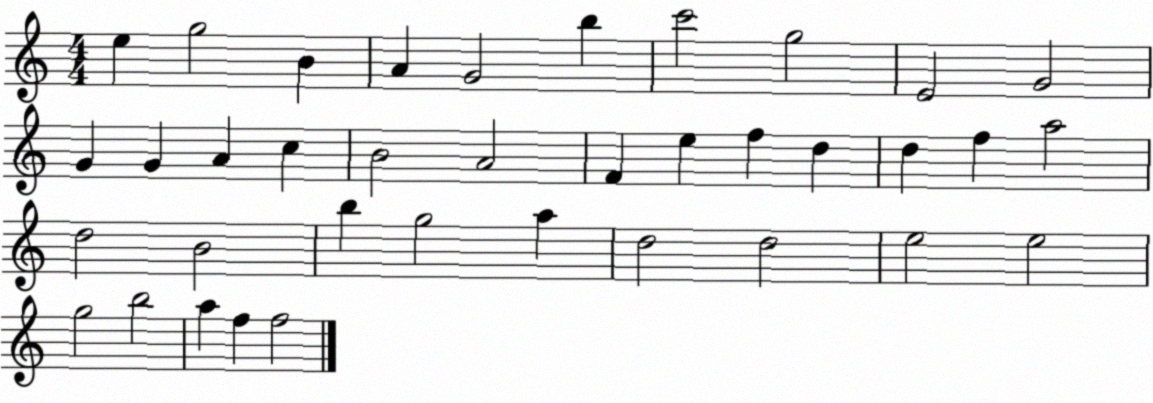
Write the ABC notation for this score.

X:1
T:
M:4/4
L:1/8
K:C
e2 g4 B2 | A2 G4 b2 | c'4 g4 | E4 G4 |
G2 G2 A2 c2 | B4 A4 | F2 e2 f2 d2 | d2 f2 a4 |
d4 B4 | b2 g4 a2 | d4 d4 | e4 e4 |
g4 b4 | a2 f2 f4 |]